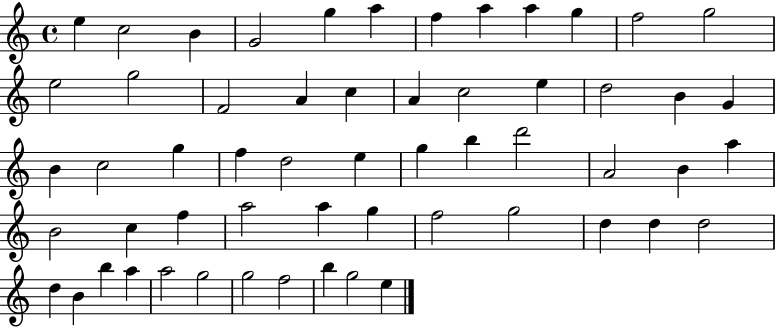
E5/q C5/h B4/q G4/h G5/q A5/q F5/q A5/q A5/q G5/q F5/h G5/h E5/h G5/h F4/h A4/q C5/q A4/q C5/h E5/q D5/h B4/q G4/q B4/q C5/h G5/q F5/q D5/h E5/q G5/q B5/q D6/h A4/h B4/q A5/q B4/h C5/q F5/q A5/h A5/q G5/q F5/h G5/h D5/q D5/q D5/h D5/q B4/q B5/q A5/q A5/h G5/h G5/h F5/h B5/q G5/h E5/q